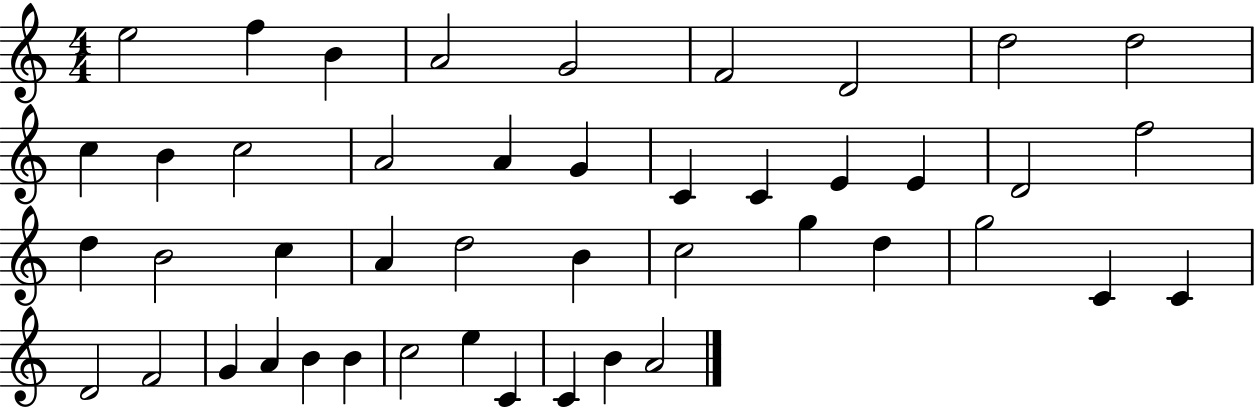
E5/h F5/q B4/q A4/h G4/h F4/h D4/h D5/h D5/h C5/q B4/q C5/h A4/h A4/q G4/q C4/q C4/q E4/q E4/q D4/h F5/h D5/q B4/h C5/q A4/q D5/h B4/q C5/h G5/q D5/q G5/h C4/q C4/q D4/h F4/h G4/q A4/q B4/q B4/q C5/h E5/q C4/q C4/q B4/q A4/h